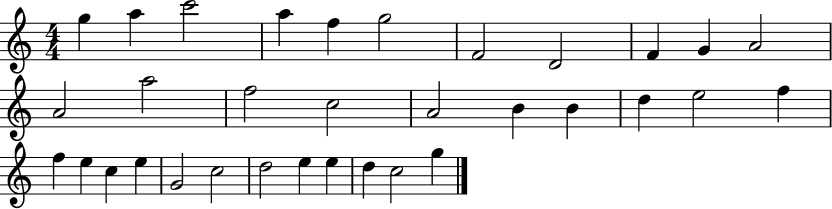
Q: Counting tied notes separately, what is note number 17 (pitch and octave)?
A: B4